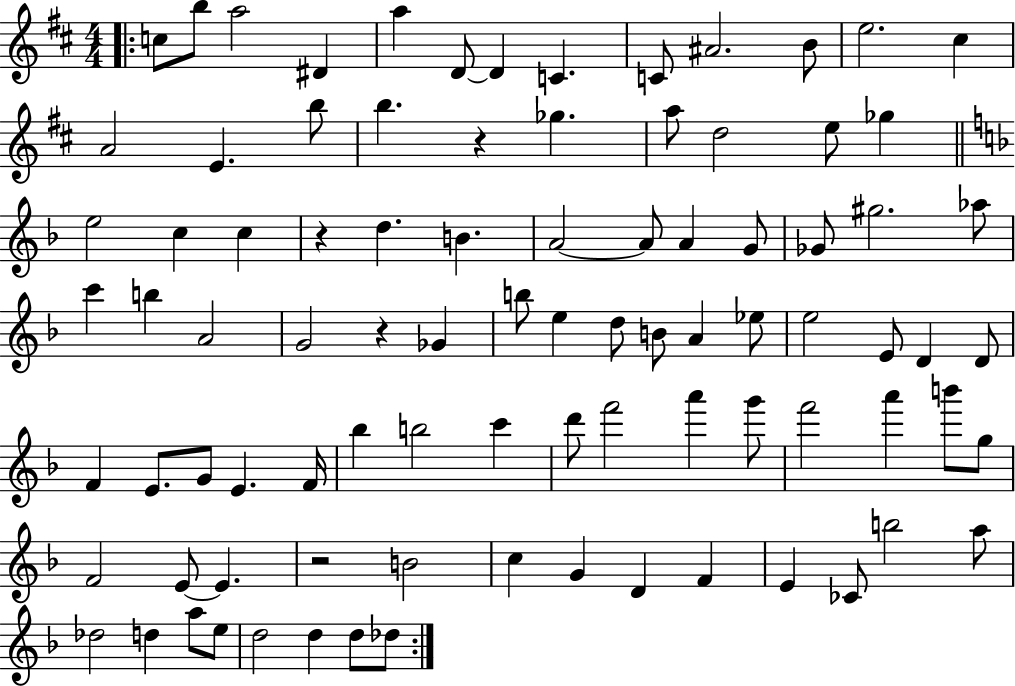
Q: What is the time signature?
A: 4/4